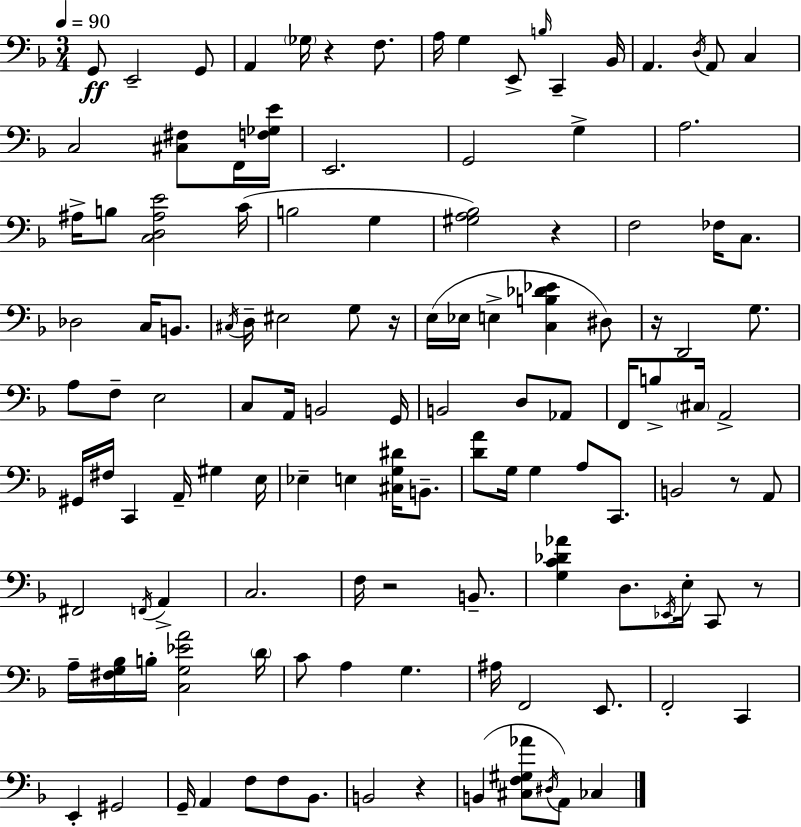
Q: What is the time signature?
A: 3/4